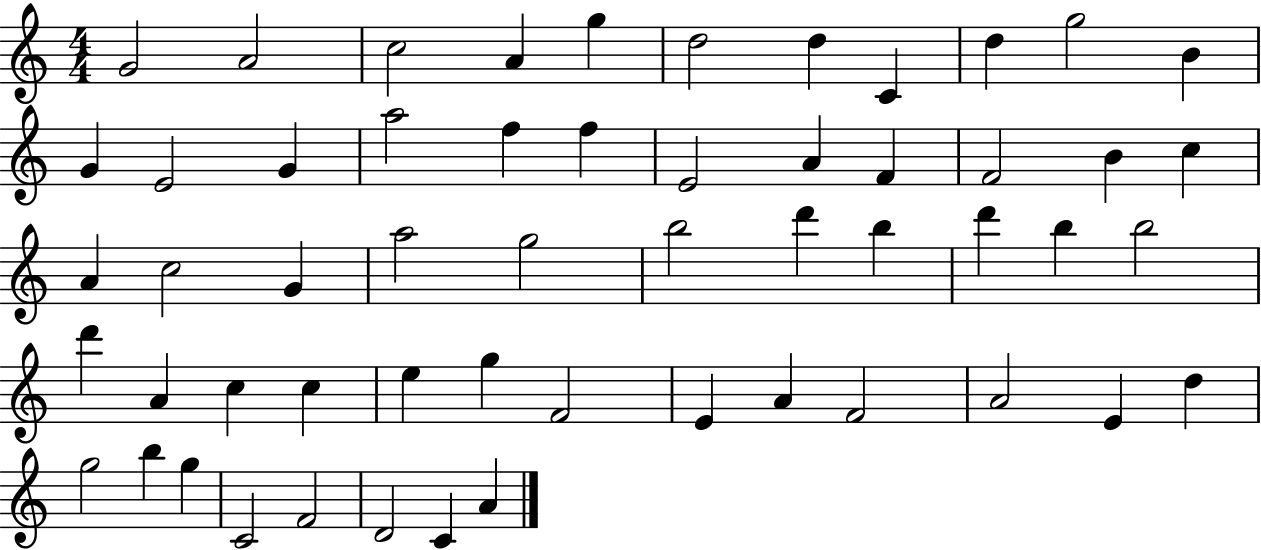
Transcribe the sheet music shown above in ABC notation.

X:1
T:
M:4/4
L:1/8
K:C
G4 A4 | c4 A2 g2 | d4 d2 C2 | d2 g4 B2 |
G2 E4 G2 | a4 f2 f2 | E4 A2 F2 | F4 B2 c2 |
A2 c4 G2 | a4 g4 | b4 d'2 b2 | d'2 b2 b4 |
d'2 A2 c2 c2 | e2 g2 F4 | E2 A2 F4 | A4 E2 d2 |
g4 b2 g2 | C4 F4 | D4 C2 A2 |]